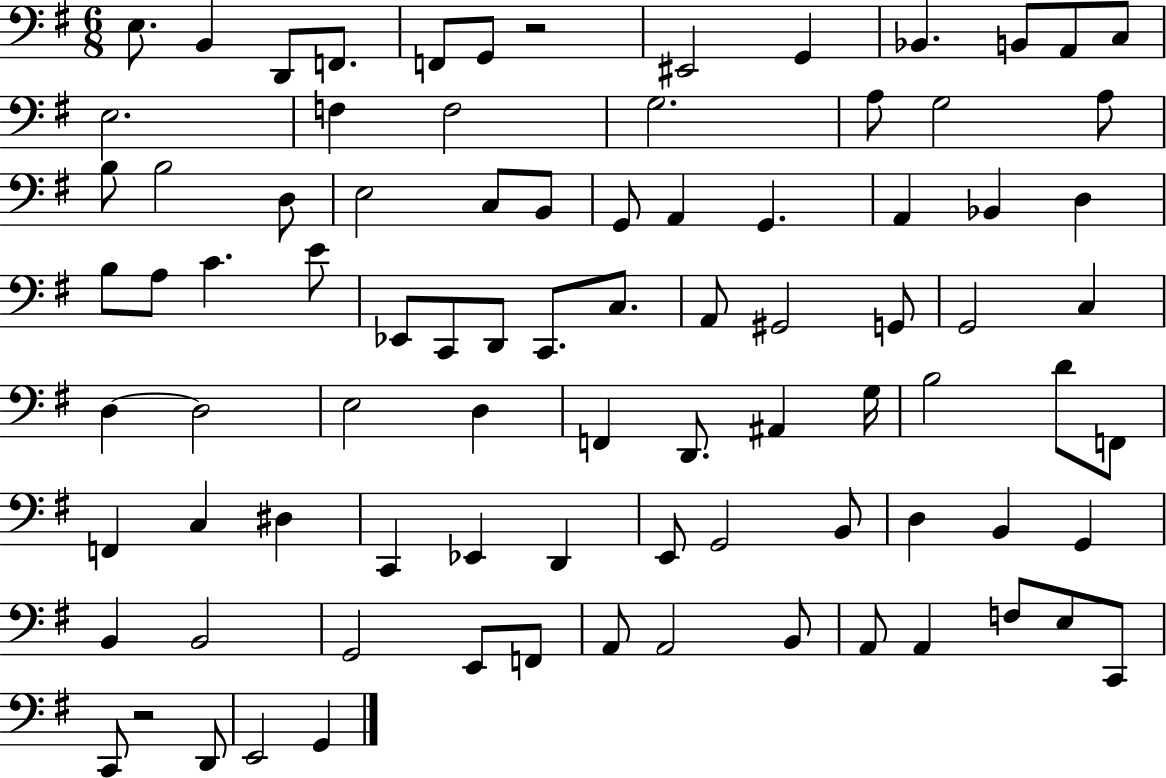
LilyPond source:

{
  \clef bass
  \numericTimeSignature
  \time 6/8
  \key g \major
  e8. b,4 d,8 f,8. | f,8 g,8 r2 | eis,2 g,4 | bes,4. b,8 a,8 c8 | \break e2. | f4 f2 | g2. | a8 g2 a8 | \break b8 b2 d8 | e2 c8 b,8 | g,8 a,4 g,4. | a,4 bes,4 d4 | \break b8 a8 c'4. e'8 | ees,8 c,8 d,8 c,8. c8. | a,8 gis,2 g,8 | g,2 c4 | \break d4~ d2 | e2 d4 | f,4 d,8. ais,4 g16 | b2 d'8 f,8 | \break f,4 c4 dis4 | c,4 ees,4 d,4 | e,8 g,2 b,8 | d4 b,4 g,4 | \break b,4 b,2 | g,2 e,8 f,8 | a,8 a,2 b,8 | a,8 a,4 f8 e8 c,8 | \break c,8 r2 d,8 | e,2 g,4 | \bar "|."
}